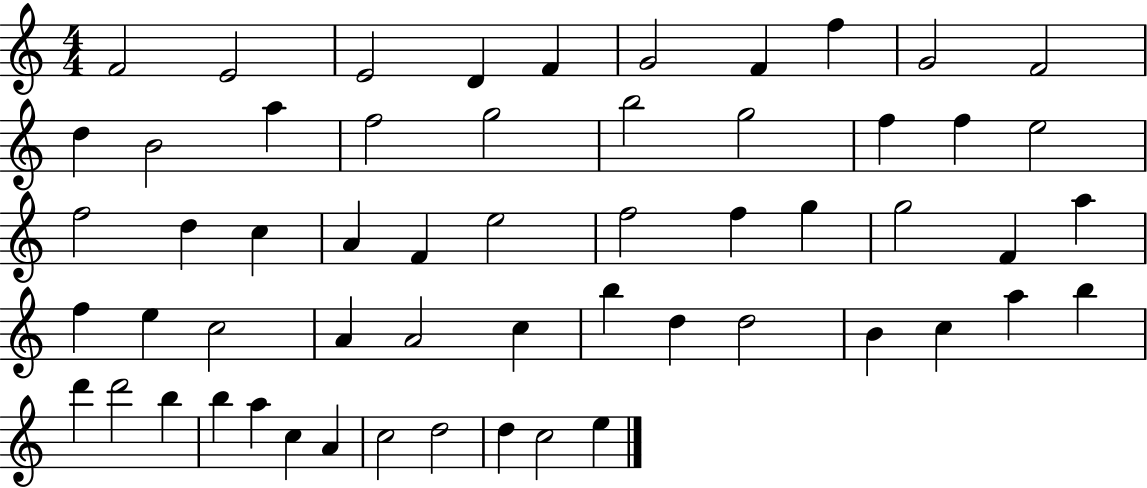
F4/h E4/h E4/h D4/q F4/q G4/h F4/q F5/q G4/h F4/h D5/q B4/h A5/q F5/h G5/h B5/h G5/h F5/q F5/q E5/h F5/h D5/q C5/q A4/q F4/q E5/h F5/h F5/q G5/q G5/h F4/q A5/q F5/q E5/q C5/h A4/q A4/h C5/q B5/q D5/q D5/h B4/q C5/q A5/q B5/q D6/q D6/h B5/q B5/q A5/q C5/q A4/q C5/h D5/h D5/q C5/h E5/q